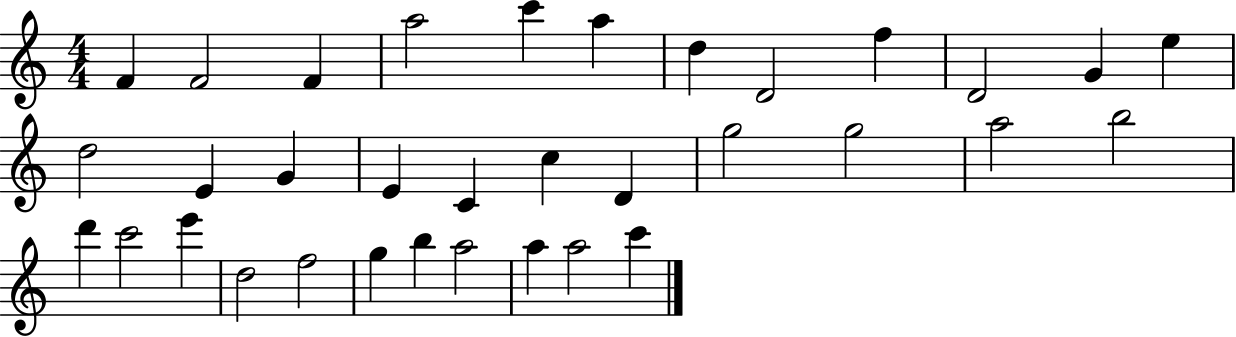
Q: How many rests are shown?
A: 0